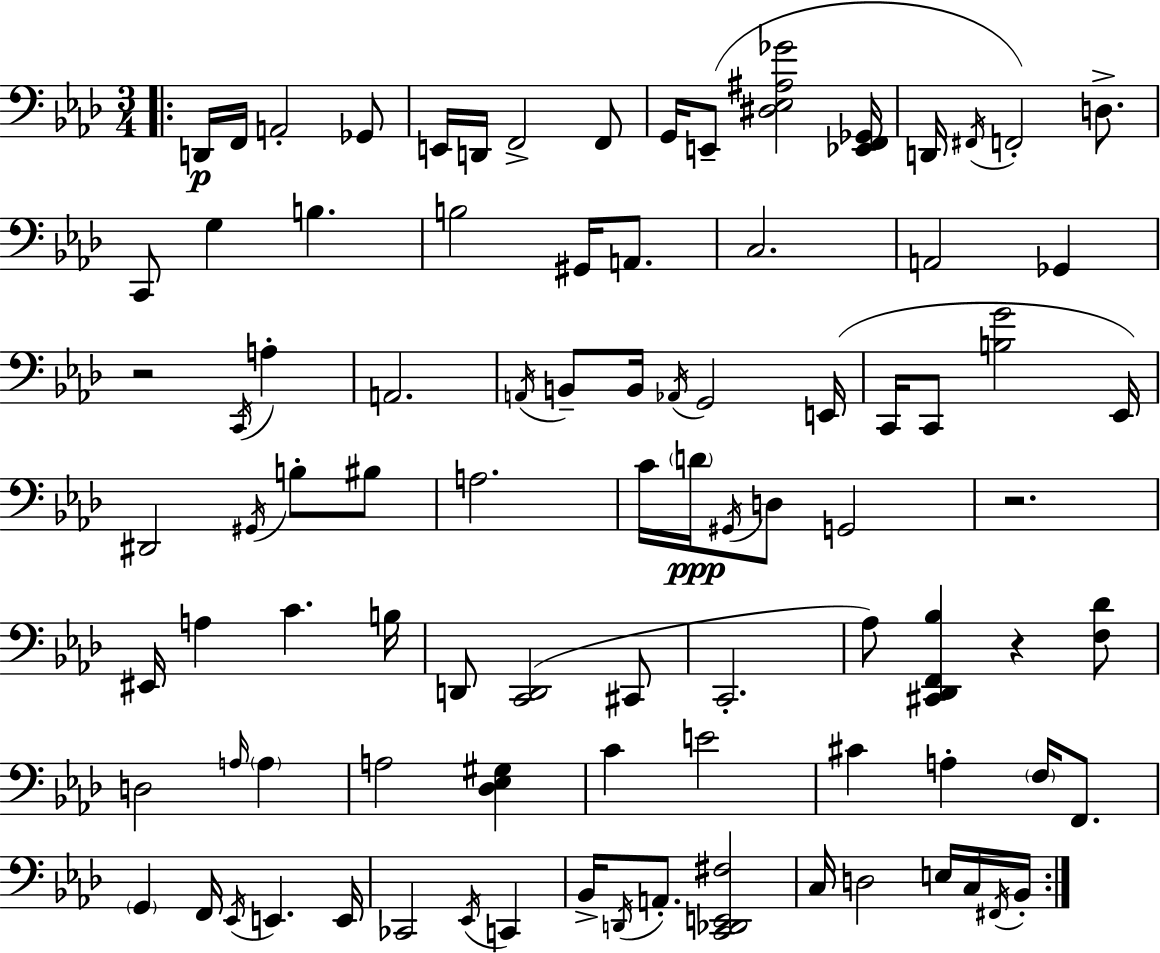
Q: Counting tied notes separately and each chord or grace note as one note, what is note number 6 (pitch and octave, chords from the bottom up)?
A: D2